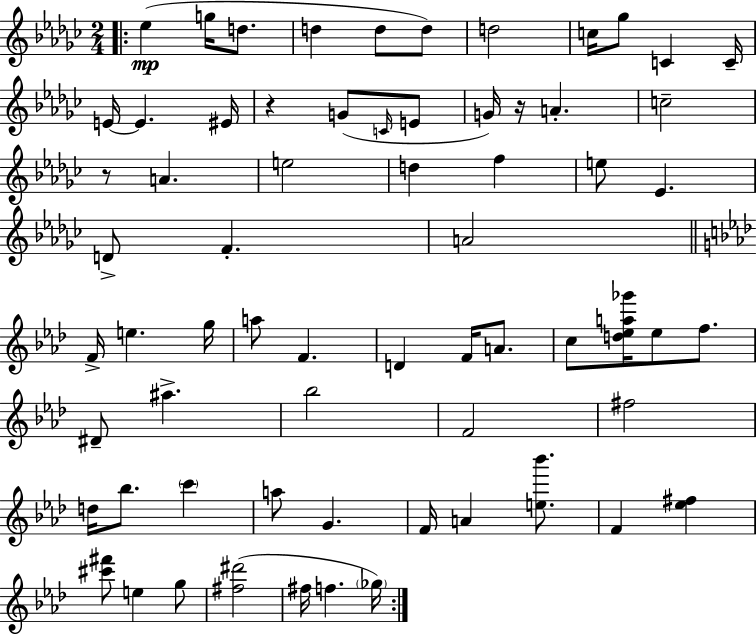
{
  \clef treble
  \numericTimeSignature
  \time 2/4
  \key ees \minor
  \repeat volta 2 { \bar ".|:" ees''4(\mp g''16 d''8. | d''4 d''8 d''8) | d''2 | c''16 ges''8 c'4 c'16-- | \break e'16~ e'4. eis'16 | r4 g'8( \grace { c'16 } e'8 | g'16) r16 a'4.-. | c''2-- | \break r8 a'4. | e''2 | d''4 f''4 | e''8 ees'4. | \break d'8-> f'4.-. | a'2 | \bar "||" \break \key aes \major f'16-> e''4. g''16 | a''8 f'4. | d'4 f'16 a'8. | c''8 <d'' ees'' a'' ges'''>16 ees''8 f''8. | \break dis'8-- ais''4.-> | bes''2 | f'2 | fis''2 | \break d''16 bes''8. \parenthesize c'''4 | a''8 g'4. | f'16 a'4 <e'' bes'''>8. | f'4 <ees'' fis''>4 | \break <cis''' fis'''>8 e''4 g''8 | <fis'' dis'''>2( | fis''16 f''4. \parenthesize ges''16) | }
}